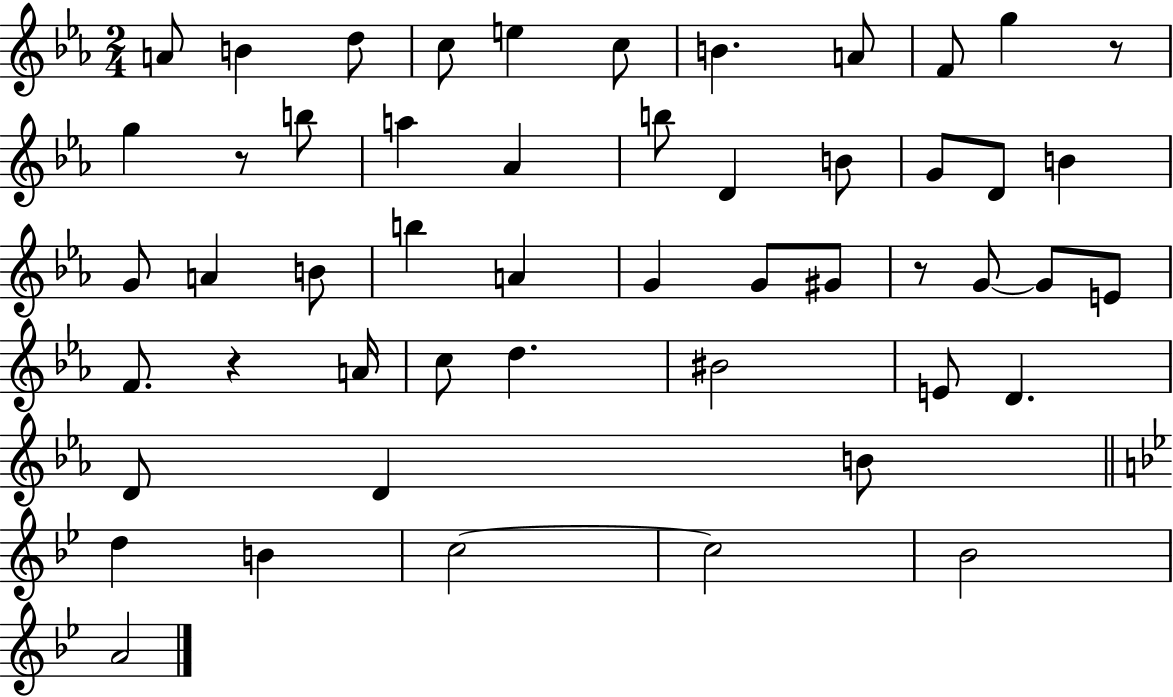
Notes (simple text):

A4/e B4/q D5/e C5/e E5/q C5/e B4/q. A4/e F4/e G5/q R/e G5/q R/e B5/e A5/q Ab4/q B5/e D4/q B4/e G4/e D4/e B4/q G4/e A4/q B4/e B5/q A4/q G4/q G4/e G#4/e R/e G4/e G4/e E4/e F4/e. R/q A4/s C5/e D5/q. B#4/h E4/e D4/q. D4/e D4/q B4/e D5/q B4/q C5/h C5/h Bb4/h A4/h